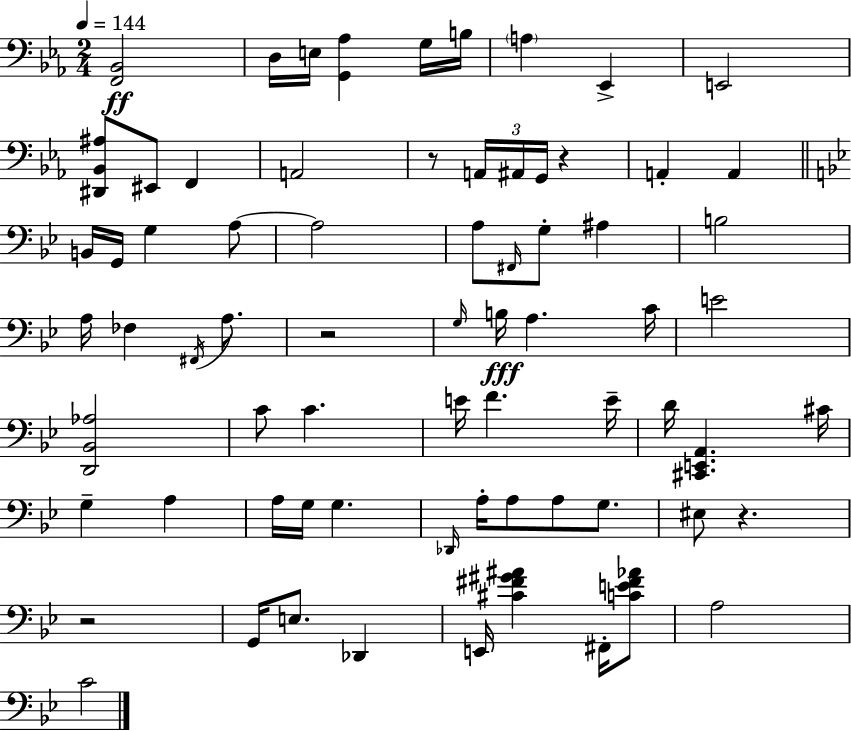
{
  \clef bass
  \numericTimeSignature
  \time 2/4
  \key ees \major
  \tempo 4 = 144
  <f, bes,>2\ff | d16 e16 <g, aes>4 g16 b16 | \parenthesize a4 ees,4-> | e,2 | \break <dis, bes, ais>8 eis,8 f,4 | a,2 | r8 \tuplet 3/2 { a,16 ais,16 g,16 } r4 | a,4-. a,4 | \break \bar "||" \break \key g \minor b,16 g,16 g4 a8~ | a2 | a8 \grace { fis,16 } g8-. ais4 | b2 | \break a16 fes4 \acciaccatura { fis,16 } a8. | r2 | \grace { g16 }\fff b16 a4. c'16 | e'2 | \break <d, bes, aes>2 | c'8 c'4. | e'16 f'4. e'16-- | d'16 <cis, e, a,>4. cis'16 | \break g4-- a4 | a16 g16 g4. | \grace { des,16 } a16-. a8 a8 g8. | eis8 r4. | \break r2 | g,16 e8. des,4 | e,16 <cis' fis' gis' ais'>4 fis,16-. <c' e' fis' aes'>8 | a2 | \break c'2 | \bar "|."
}